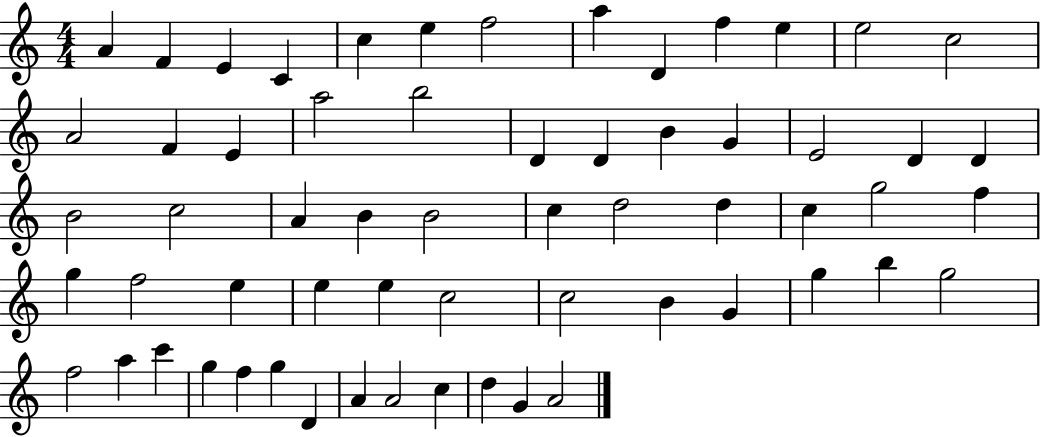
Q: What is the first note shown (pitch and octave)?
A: A4